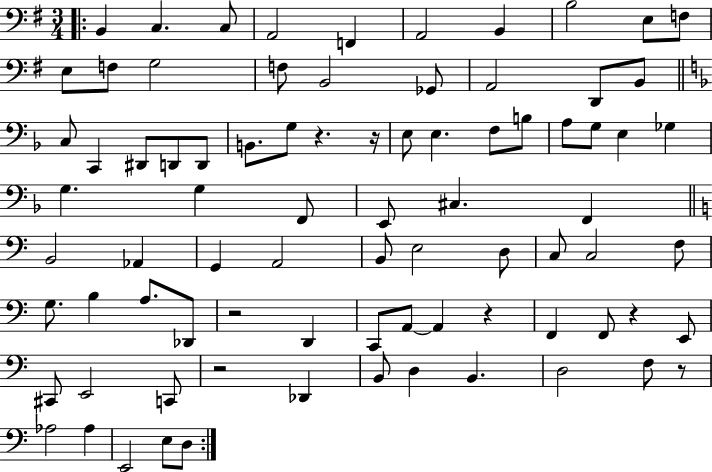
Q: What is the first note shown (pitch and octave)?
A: B2